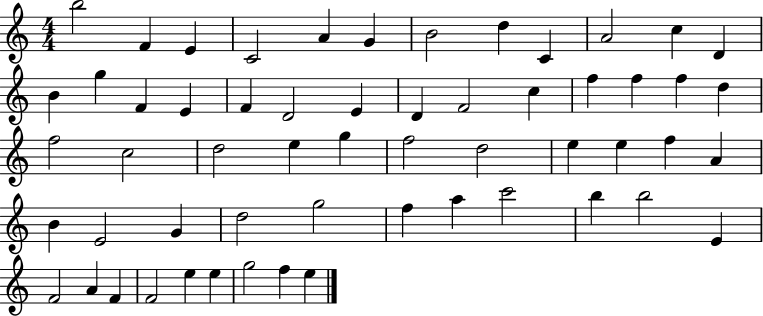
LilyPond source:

{
  \clef treble
  \numericTimeSignature
  \time 4/4
  \key c \major
  b''2 f'4 e'4 | c'2 a'4 g'4 | b'2 d''4 c'4 | a'2 c''4 d'4 | \break b'4 g''4 f'4 e'4 | f'4 d'2 e'4 | d'4 f'2 c''4 | f''4 f''4 f''4 d''4 | \break f''2 c''2 | d''2 e''4 g''4 | f''2 d''2 | e''4 e''4 f''4 a'4 | \break b'4 e'2 g'4 | d''2 g''2 | f''4 a''4 c'''2 | b''4 b''2 e'4 | \break f'2 a'4 f'4 | f'2 e''4 e''4 | g''2 f''4 e''4 | \bar "|."
}